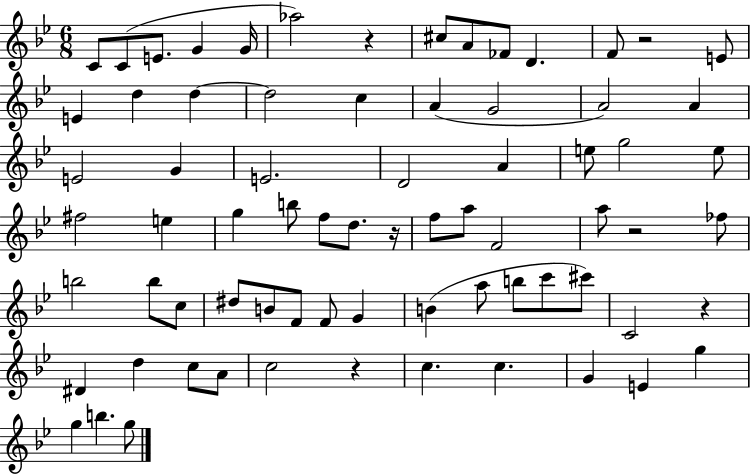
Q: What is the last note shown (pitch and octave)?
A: G5